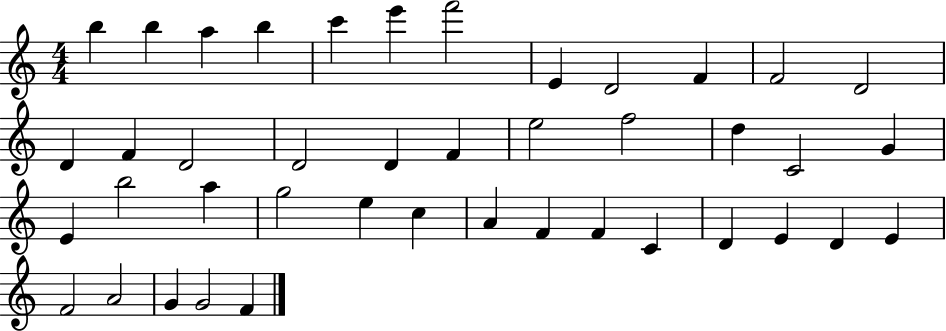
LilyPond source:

{
  \clef treble
  \numericTimeSignature
  \time 4/4
  \key c \major
  b''4 b''4 a''4 b''4 | c'''4 e'''4 f'''2 | e'4 d'2 f'4 | f'2 d'2 | \break d'4 f'4 d'2 | d'2 d'4 f'4 | e''2 f''2 | d''4 c'2 g'4 | \break e'4 b''2 a''4 | g''2 e''4 c''4 | a'4 f'4 f'4 c'4 | d'4 e'4 d'4 e'4 | \break f'2 a'2 | g'4 g'2 f'4 | \bar "|."
}